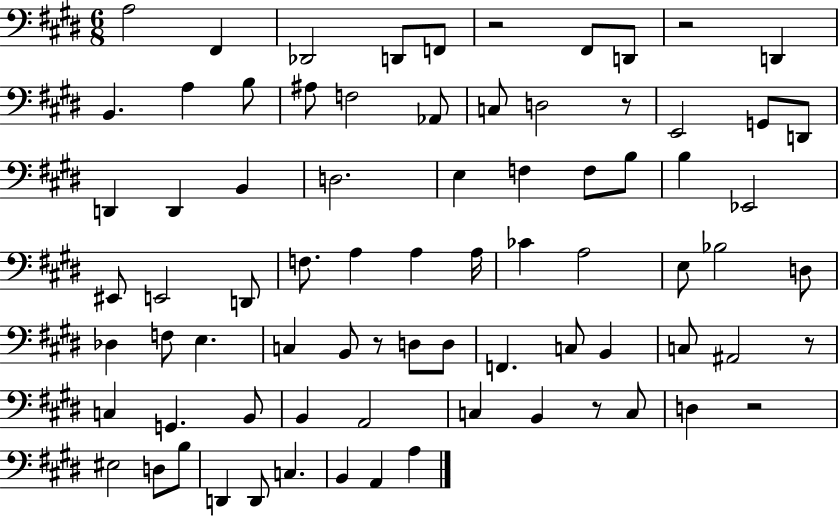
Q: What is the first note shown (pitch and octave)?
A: A3